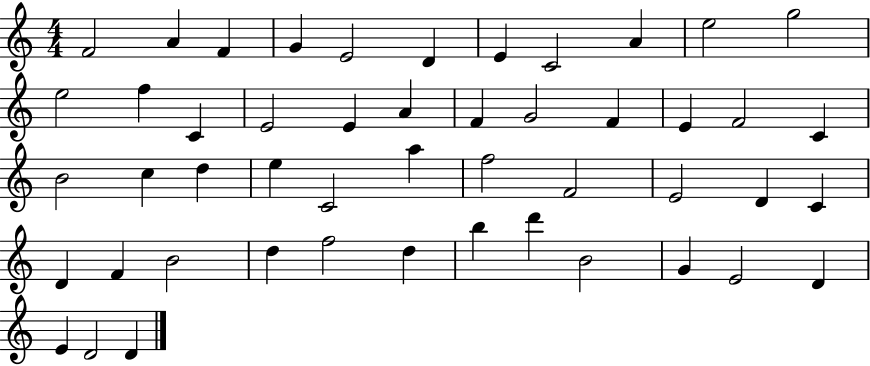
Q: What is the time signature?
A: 4/4